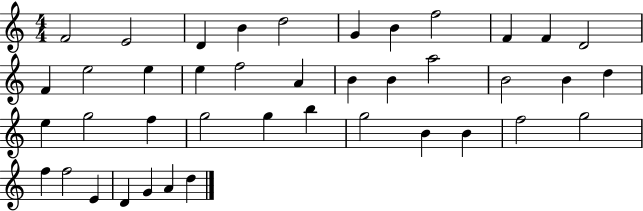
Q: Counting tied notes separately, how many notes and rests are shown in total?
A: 41